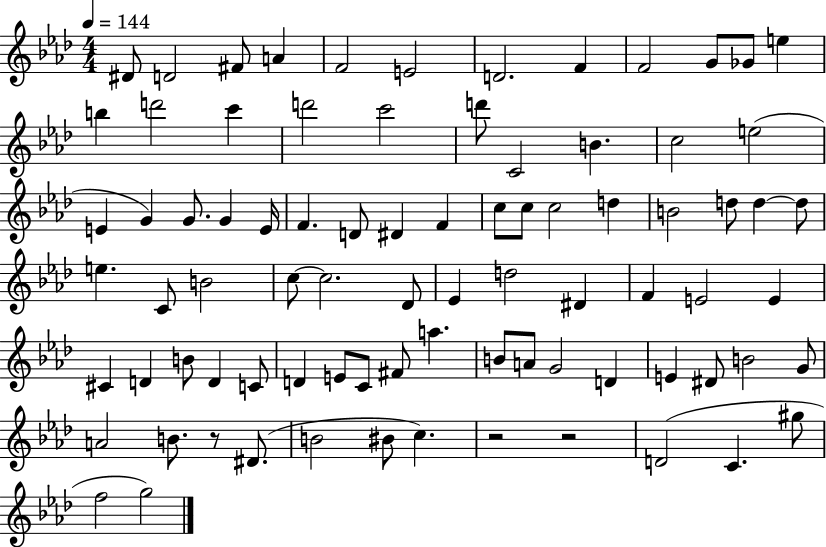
{
  \clef treble
  \numericTimeSignature
  \time 4/4
  \key aes \major
  \tempo 4 = 144
  dis'8 d'2 fis'8 a'4 | f'2 e'2 | d'2. f'4 | f'2 g'8 ges'8 e''4 | \break b''4 d'''2 c'''4 | d'''2 c'''2 | d'''8 c'2 b'4. | c''2 e''2( | \break e'4 g'4) g'8. g'4 e'16 | f'4. d'8 dis'4 f'4 | c''8 c''8 c''2 d''4 | b'2 d''8 d''4~ d''8 | \break e''4. c'8 b'2 | c''8~ c''2. des'8 | ees'4 d''2 dis'4 | f'4 e'2 e'4 | \break cis'4 d'4 b'8 d'4 c'8 | d'4 e'8 c'8 fis'8 a''4. | b'8 a'8 g'2 d'4 | e'4 dis'8 b'2 g'8 | \break a'2 b'8. r8 dis'8.( | b'2 bis'8 c''4.) | r2 r2 | d'2( c'4. gis''8 | \break f''2 g''2) | \bar "|."
}